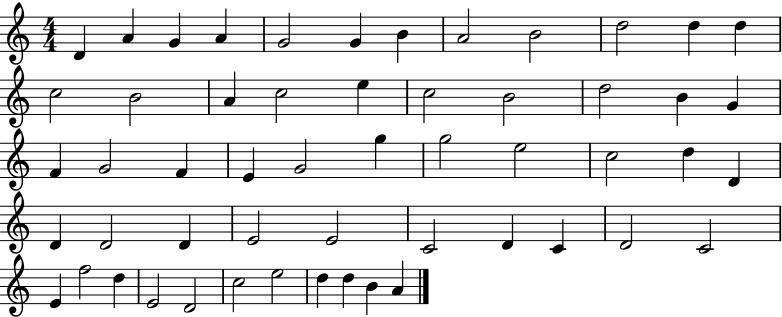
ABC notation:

X:1
T:
M:4/4
L:1/8
K:C
D2 A2 G2 A2 | G4 G2 B2 | A4 B4 | d4 d2 d2 |
c4 B4 | A2 c4 e2 | c4 B4 | d4 B2 G2 |
F2 G4 F2 | E2 G4 g2 | g4 e4 | c4 d2 D2 |
D2 D4 D2 | E4 E4 | C4 D2 C2 | D4 C4 |
E2 f4 d2 | E4 D4 | c4 e4 | d2 d2 B2 A2 |]